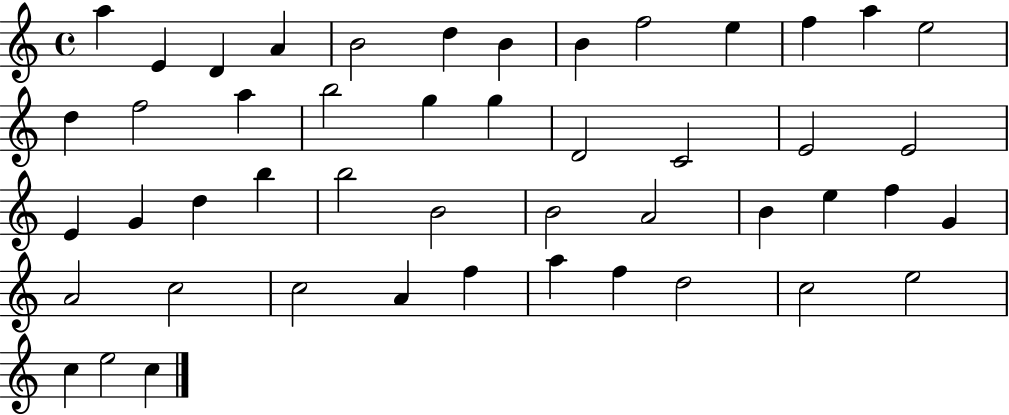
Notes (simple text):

A5/q E4/q D4/q A4/q B4/h D5/q B4/q B4/q F5/h E5/q F5/q A5/q E5/h D5/q F5/h A5/q B5/h G5/q G5/q D4/h C4/h E4/h E4/h E4/q G4/q D5/q B5/q B5/h B4/h B4/h A4/h B4/q E5/q F5/q G4/q A4/h C5/h C5/h A4/q F5/q A5/q F5/q D5/h C5/h E5/h C5/q E5/h C5/q